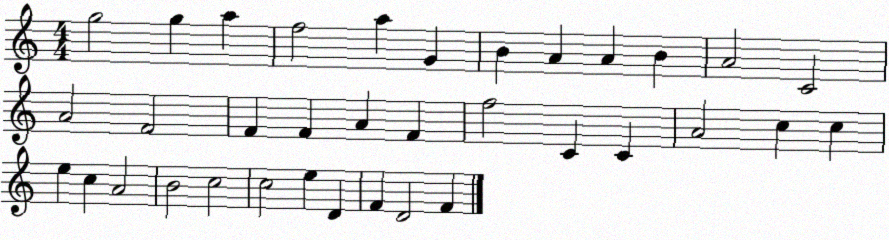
X:1
T:
M:4/4
L:1/8
K:C
g4 g2 a2 | f4 a2 G2 | B2 A2 A2 B2 | A4 C4 |
A4 F4 | F2 F2 A2 F2 | f4 C2 C2 | A4 c2 c2 |
e2 c2 A4 | B4 c4 | c4 e2 D2 | F2 D4 F2 |]